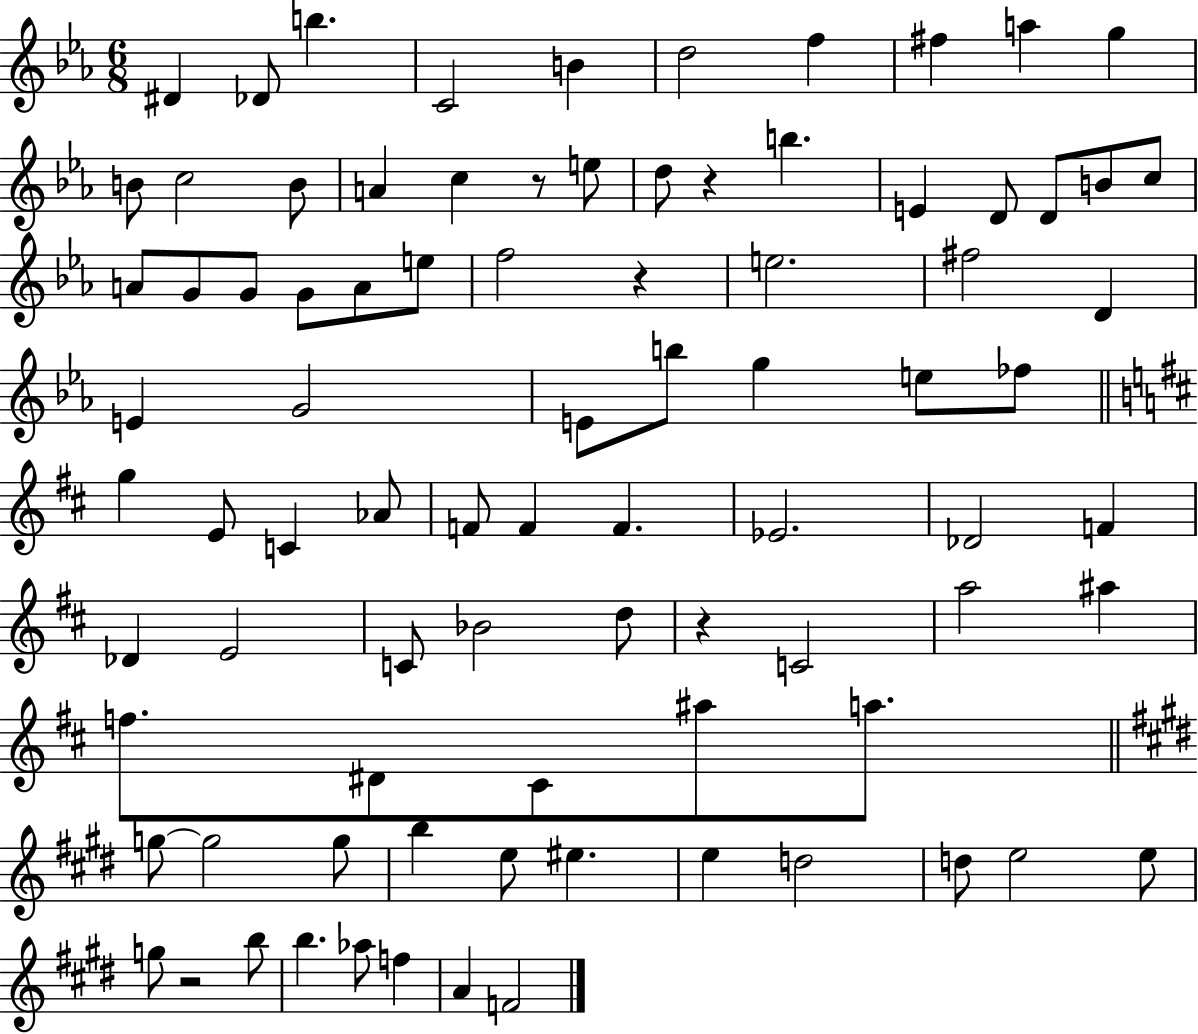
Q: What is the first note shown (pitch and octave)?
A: D#4